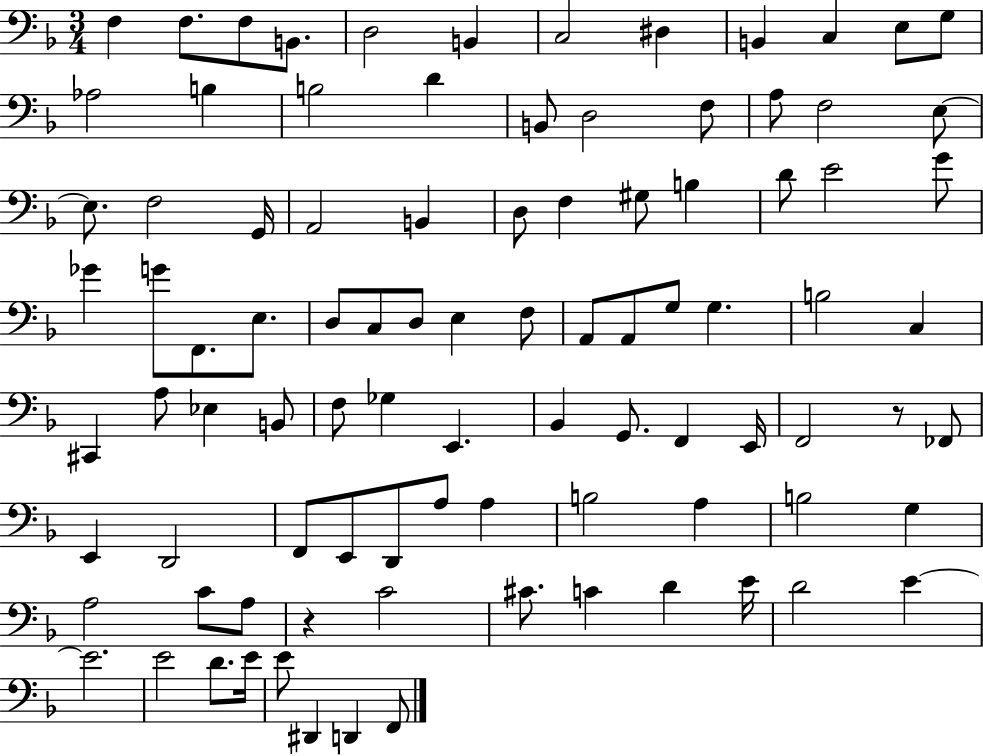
{
  \clef bass
  \numericTimeSignature
  \time 3/4
  \key f \major
  f4 f8. f8 b,8. | d2 b,4 | c2 dis4 | b,4 c4 e8 g8 | \break aes2 b4 | b2 d'4 | b,8 d2 f8 | a8 f2 e8~ | \break e8. f2 g,16 | a,2 b,4 | d8 f4 gis8 b4 | d'8 e'2 g'8 | \break ges'4 g'8 f,8. e8. | d8 c8 d8 e4 f8 | a,8 a,8 g8 g4. | b2 c4 | \break cis,4 a8 ees4 b,8 | f8 ges4 e,4. | bes,4 g,8. f,4 e,16 | f,2 r8 fes,8 | \break e,4 d,2 | f,8 e,8 d,8 a8 a4 | b2 a4 | b2 g4 | \break a2 c'8 a8 | r4 c'2 | cis'8. c'4 d'4 e'16 | d'2 e'4~ | \break e'2. | e'2 d'8. e'16 | e'8 dis,4 d,4 f,8 | \bar "|."
}